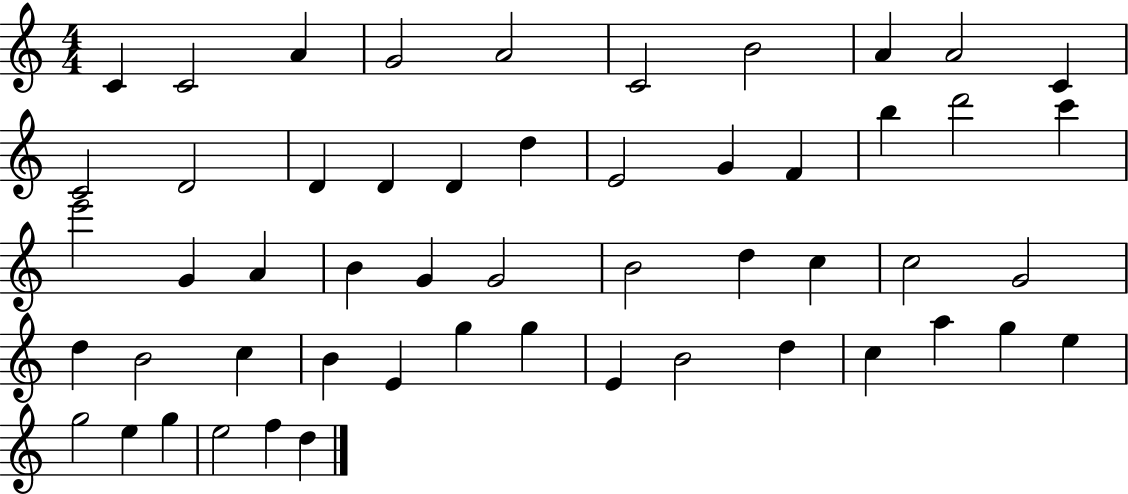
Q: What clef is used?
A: treble